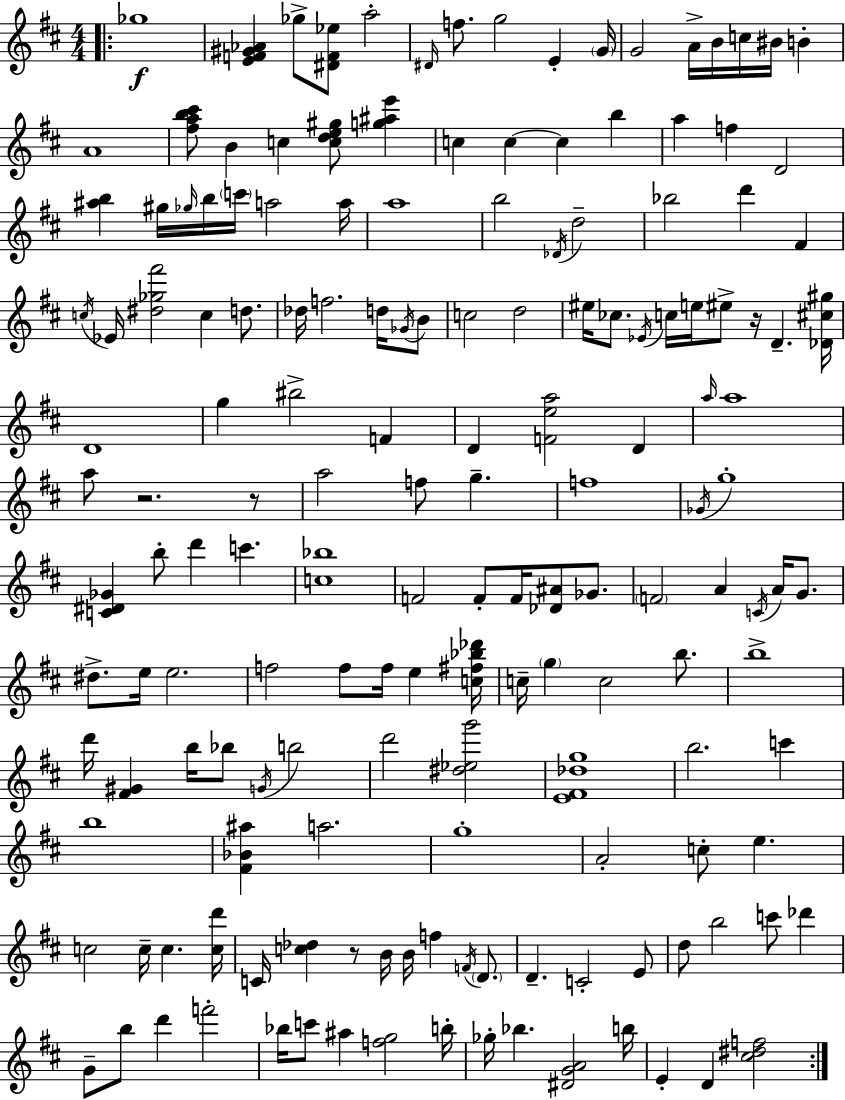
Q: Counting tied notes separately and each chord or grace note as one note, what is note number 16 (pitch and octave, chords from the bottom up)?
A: B4